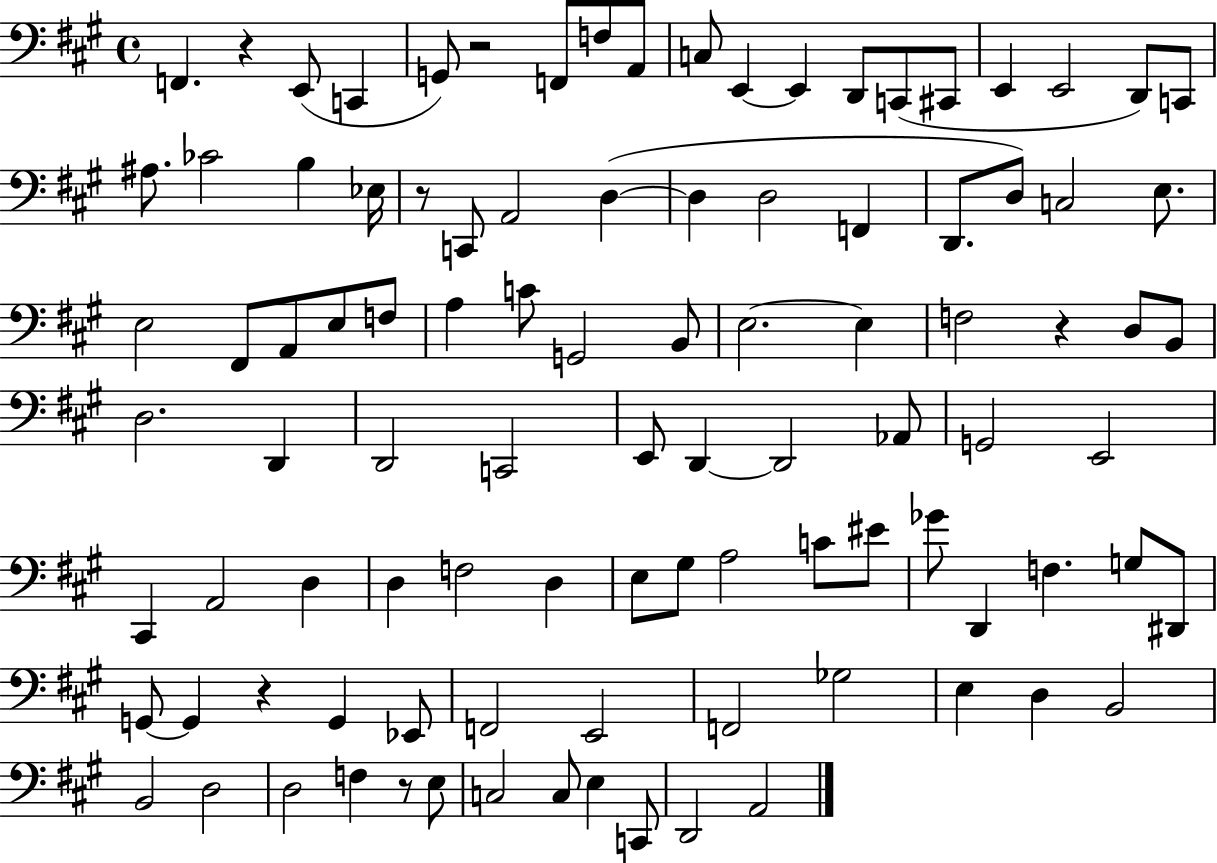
F2/q. R/q E2/e C2/q G2/e R/h F2/e F3/e A2/e C3/e E2/q E2/q D2/e C2/e C#2/e E2/q E2/h D2/e C2/e A#3/e. Cb4/h B3/q Eb3/s R/e C2/e A2/h D3/q D3/q D3/h F2/q D2/e. D3/e C3/h E3/e. E3/h F#2/e A2/e E3/e F3/e A3/q C4/e G2/h B2/e E3/h. E3/q F3/h R/q D3/e B2/e D3/h. D2/q D2/h C2/h E2/e D2/q D2/h Ab2/e G2/h E2/h C#2/q A2/h D3/q D3/q F3/h D3/q E3/e G#3/e A3/h C4/e E#4/e Gb4/e D2/q F3/q. G3/e D#2/e G2/e G2/q R/q G2/q Eb2/e F2/h E2/h F2/h Gb3/h E3/q D3/q B2/h B2/h D3/h D3/h F3/q R/e E3/e C3/h C3/e E3/q C2/e D2/h A2/h